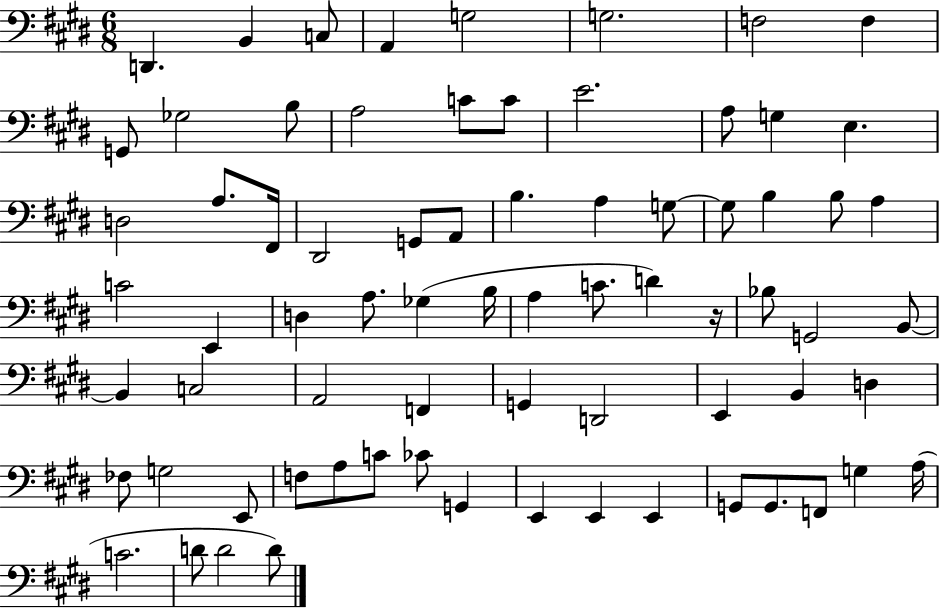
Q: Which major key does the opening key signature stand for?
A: E major